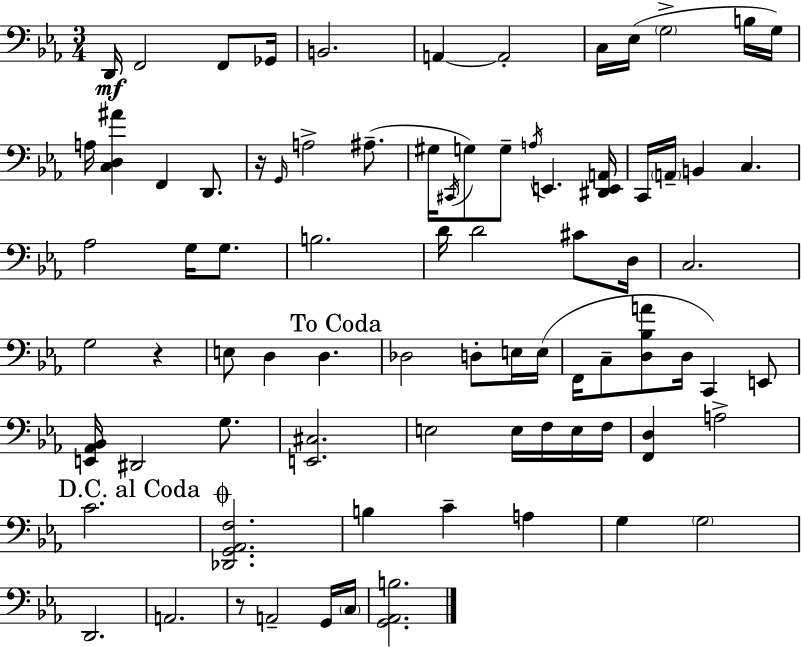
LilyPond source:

{
  \clef bass
  \numericTimeSignature
  \time 3/4
  \key ees \major
  d,16\mf f,2 f,8 ges,16 | b,2. | a,4~ a,2-. | c16 ees16( \parenthesize g2-> b16 g16) | \break a16 <c d ais'>4 f,4 d,8. | r16 \grace { g,16 } a2-> ais8.--( | gis16 \acciaccatura { cis,16 }) g8 g8-- \acciaccatura { a16 } e,4. <dis, e, a,>16 | c,16 \parenthesize a,16-- b,4 c4. | \break aes2 g16 g8. | b2. | d'16 d'2 cis'8 d16 | c2. | \break g2 r4 | e8 d4 d4. | \once \override Score.RehearsalMark.break-visibility = #begin-of-line-invisible \once \override Score.RehearsalMark.self-alignment-X = #RIGHT \mark "To Coda" des2 d8-. e16 e16( | f,16 c8-- <d bes a'>8 d16 c,4) e,8 | \break <e, aes, bes,>16 dis,2 g8. | <e, cis>2. | e2 e16 f16 e16 f16 | <f, d>4 a2-> | \break c'2. | \once \override Score.RehearsalMark.break-visibility = #begin-of-line-invisible \once \override Score.RehearsalMark.self-alignment-X = #RIGHT \mark "D.C. al Coda" <>^\markup { \musicglyph "scripts.coda" } <des, g, aes, f>2. | b4 c'4-- a4 | g4 \parenthesize g2 | \break d,2. | a,2. | r8 a,2-- g,16 \parenthesize c16 | <g, aes, b>2. | \break \bar "|."
}